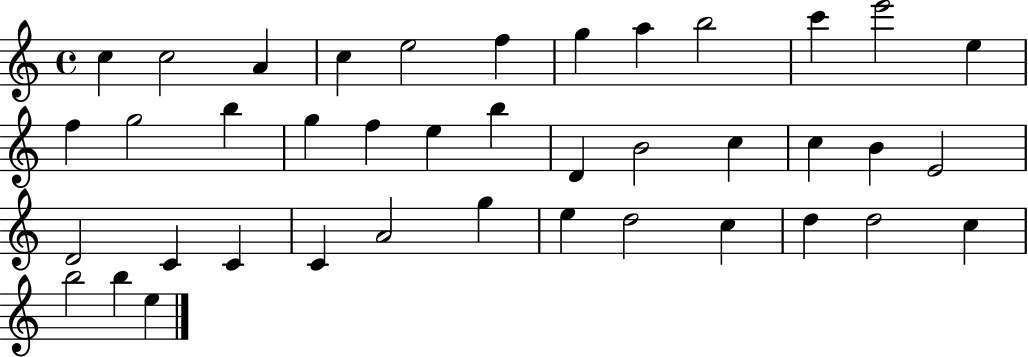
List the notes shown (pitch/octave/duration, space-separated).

C5/q C5/h A4/q C5/q E5/h F5/q G5/q A5/q B5/h C6/q E6/h E5/q F5/q G5/h B5/q G5/q F5/q E5/q B5/q D4/q B4/h C5/q C5/q B4/q E4/h D4/h C4/q C4/q C4/q A4/h G5/q E5/q D5/h C5/q D5/q D5/h C5/q B5/h B5/q E5/q